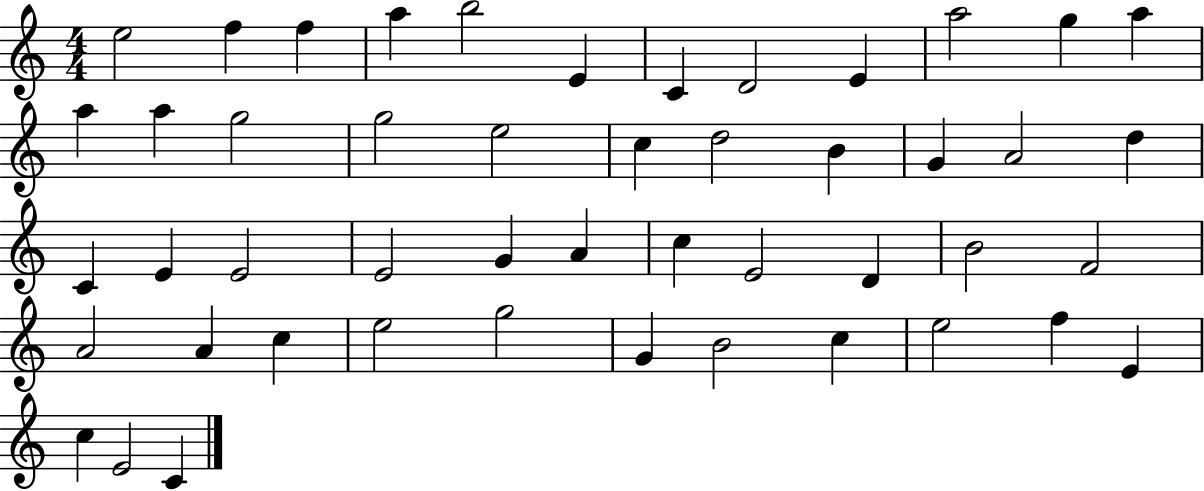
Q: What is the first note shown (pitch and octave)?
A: E5